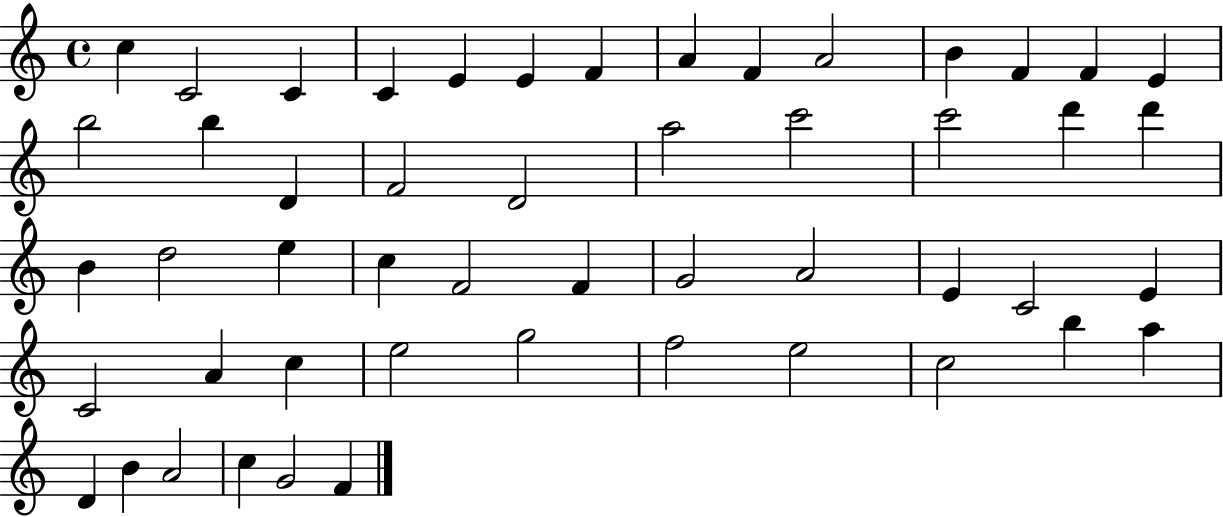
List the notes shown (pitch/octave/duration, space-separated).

C5/q C4/h C4/q C4/q E4/q E4/q F4/q A4/q F4/q A4/h B4/q F4/q F4/q E4/q B5/h B5/q D4/q F4/h D4/h A5/h C6/h C6/h D6/q D6/q B4/q D5/h E5/q C5/q F4/h F4/q G4/h A4/h E4/q C4/h E4/q C4/h A4/q C5/q E5/h G5/h F5/h E5/h C5/h B5/q A5/q D4/q B4/q A4/h C5/q G4/h F4/q